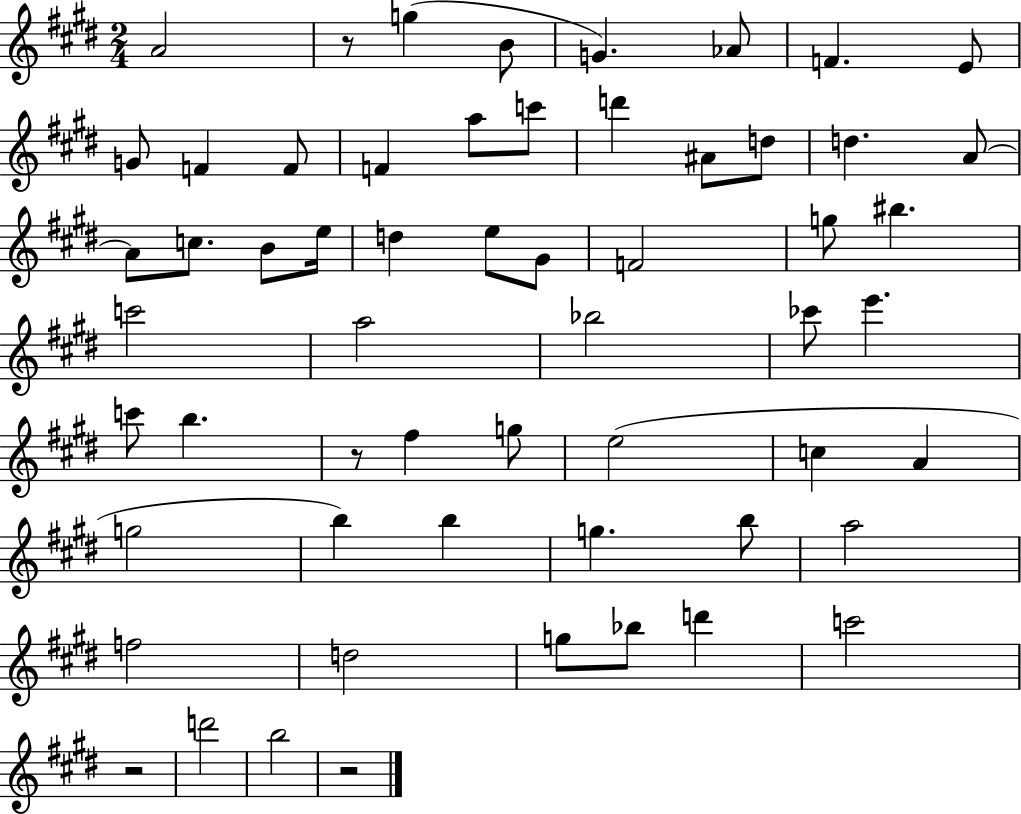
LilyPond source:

{
  \clef treble
  \numericTimeSignature
  \time 2/4
  \key e \major
  a'2 | r8 g''4( b'8 | g'4.) aes'8 | f'4. e'8 | \break g'8 f'4 f'8 | f'4 a''8 c'''8 | d'''4 ais'8 d''8 | d''4. a'8~ | \break a'8 c''8. b'8 e''16 | d''4 e''8 gis'8 | f'2 | g''8 bis''4. | \break c'''2 | a''2 | bes''2 | ces'''8 e'''4. | \break c'''8 b''4. | r8 fis''4 g''8 | e''2( | c''4 a'4 | \break g''2 | b''4) b''4 | g''4. b''8 | a''2 | \break f''2 | d''2 | g''8 bes''8 d'''4 | c'''2 | \break r2 | d'''2 | b''2 | r2 | \break \bar "|."
}